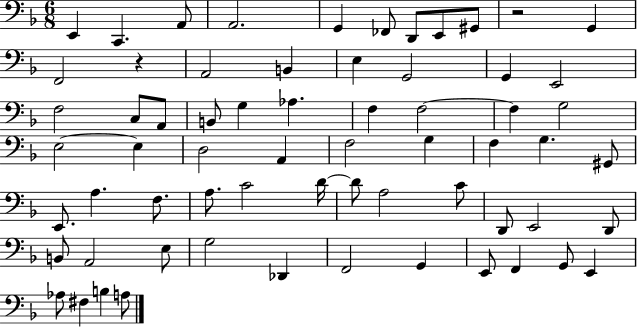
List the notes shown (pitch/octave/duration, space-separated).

E2/q C2/q. A2/e A2/h. G2/q Fb2/e D2/e E2/e G#2/e R/h G2/q F2/h R/q A2/h B2/q E3/q G2/h G2/q E2/h F3/h C3/e A2/e B2/e G3/q Ab3/q. F3/q F3/h F3/q G3/h E3/h E3/q D3/h A2/q F3/h G3/q F3/q G3/q. G#2/e E2/e. A3/q. F3/e. A3/e. C4/h D4/s D4/e A3/h C4/e D2/e E2/h D2/e B2/e A2/h E3/e G3/h Db2/q F2/h G2/q E2/e F2/q G2/e E2/q Ab3/e F#3/q B3/q A3/e